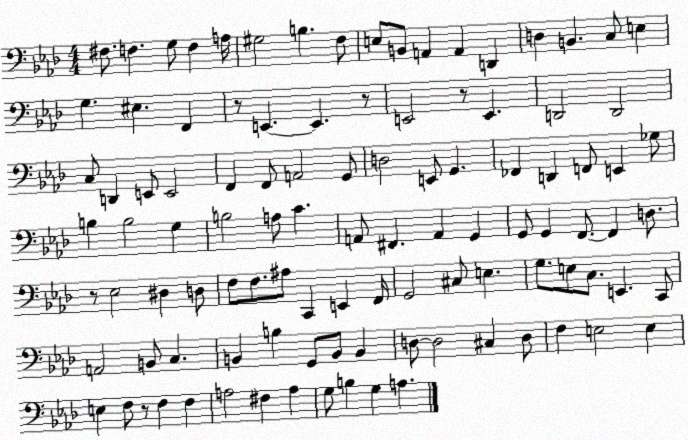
X:1
T:
M:4/4
L:1/8
K:Ab clef=bass
^F,3/2 =F,3 G, =F,2 =A,/2 | ^G,4 =B,3 F, | =E, =B,, =A,,2 =A,,2 =D,,2 | =D,2 =B,,3 C, =E,2 |
G,3 ^E,3 F,,2 | z =E,,3- =E,,3 z | =E,,4 z =E,,3 | =D,,4 =D,,4 |
C, =D,,2 =E,, =E,,4 | F,,2 F,, =A,,4 G,, | =D,4 =E,, G,,3 | _F,,2 =D,,2 =F,, =E,,2 _G, |
=B,2 =B,4 G,2 | =B,4 =A, C3 | =A,, ^F,,3 =A,,2 G,,2 | G,, G,,2 F,,3/2- F,,2 =D,3/2 |
z E,4 ^D,2 =D, | F, F,3/2 ^A, C,,2 =E,,2 F,,/2 | G,,4 ^C, =E,3 | G,3/2 =E, C,3/2 =E,,3 C,, |
=A,,4 =B,, C,3 | =B,,2 =B,2 G,, =B,, =B,,2 | =D,- =D,4 ^C,2 =D, | F,2 =E,4 =E,2 |
=E,2 F, z F,2 F,2 | =A,4 ^F,2 =A,2 | G, =B,2 G,2 =A,3 |]